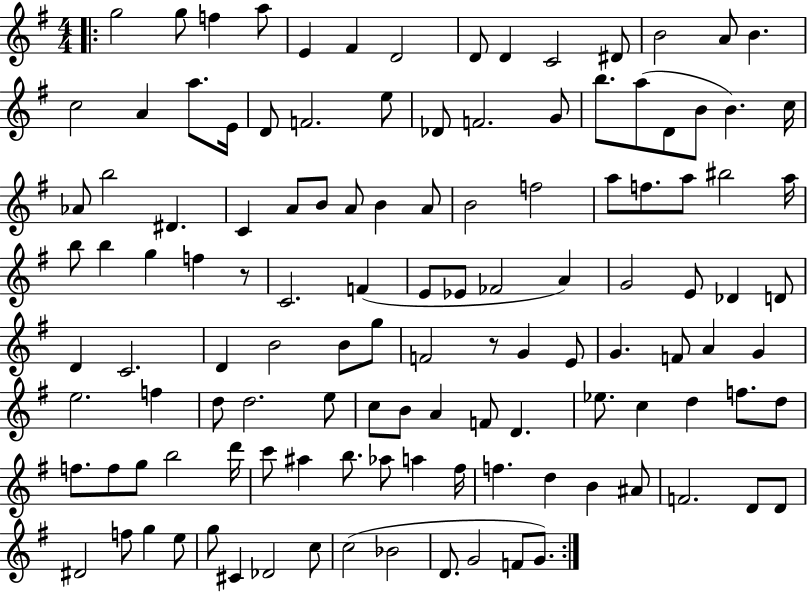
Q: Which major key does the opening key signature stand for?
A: G major